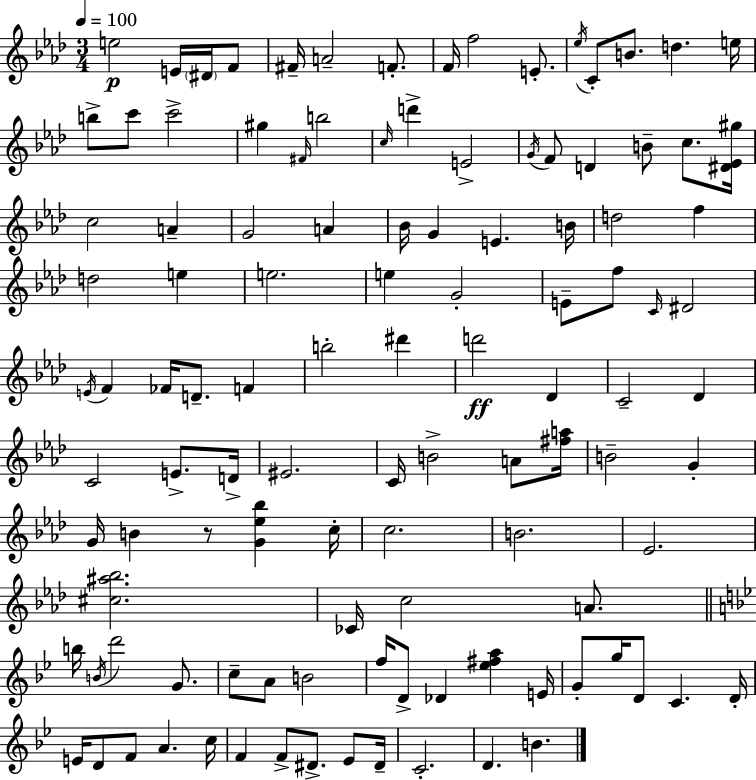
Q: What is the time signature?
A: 3/4